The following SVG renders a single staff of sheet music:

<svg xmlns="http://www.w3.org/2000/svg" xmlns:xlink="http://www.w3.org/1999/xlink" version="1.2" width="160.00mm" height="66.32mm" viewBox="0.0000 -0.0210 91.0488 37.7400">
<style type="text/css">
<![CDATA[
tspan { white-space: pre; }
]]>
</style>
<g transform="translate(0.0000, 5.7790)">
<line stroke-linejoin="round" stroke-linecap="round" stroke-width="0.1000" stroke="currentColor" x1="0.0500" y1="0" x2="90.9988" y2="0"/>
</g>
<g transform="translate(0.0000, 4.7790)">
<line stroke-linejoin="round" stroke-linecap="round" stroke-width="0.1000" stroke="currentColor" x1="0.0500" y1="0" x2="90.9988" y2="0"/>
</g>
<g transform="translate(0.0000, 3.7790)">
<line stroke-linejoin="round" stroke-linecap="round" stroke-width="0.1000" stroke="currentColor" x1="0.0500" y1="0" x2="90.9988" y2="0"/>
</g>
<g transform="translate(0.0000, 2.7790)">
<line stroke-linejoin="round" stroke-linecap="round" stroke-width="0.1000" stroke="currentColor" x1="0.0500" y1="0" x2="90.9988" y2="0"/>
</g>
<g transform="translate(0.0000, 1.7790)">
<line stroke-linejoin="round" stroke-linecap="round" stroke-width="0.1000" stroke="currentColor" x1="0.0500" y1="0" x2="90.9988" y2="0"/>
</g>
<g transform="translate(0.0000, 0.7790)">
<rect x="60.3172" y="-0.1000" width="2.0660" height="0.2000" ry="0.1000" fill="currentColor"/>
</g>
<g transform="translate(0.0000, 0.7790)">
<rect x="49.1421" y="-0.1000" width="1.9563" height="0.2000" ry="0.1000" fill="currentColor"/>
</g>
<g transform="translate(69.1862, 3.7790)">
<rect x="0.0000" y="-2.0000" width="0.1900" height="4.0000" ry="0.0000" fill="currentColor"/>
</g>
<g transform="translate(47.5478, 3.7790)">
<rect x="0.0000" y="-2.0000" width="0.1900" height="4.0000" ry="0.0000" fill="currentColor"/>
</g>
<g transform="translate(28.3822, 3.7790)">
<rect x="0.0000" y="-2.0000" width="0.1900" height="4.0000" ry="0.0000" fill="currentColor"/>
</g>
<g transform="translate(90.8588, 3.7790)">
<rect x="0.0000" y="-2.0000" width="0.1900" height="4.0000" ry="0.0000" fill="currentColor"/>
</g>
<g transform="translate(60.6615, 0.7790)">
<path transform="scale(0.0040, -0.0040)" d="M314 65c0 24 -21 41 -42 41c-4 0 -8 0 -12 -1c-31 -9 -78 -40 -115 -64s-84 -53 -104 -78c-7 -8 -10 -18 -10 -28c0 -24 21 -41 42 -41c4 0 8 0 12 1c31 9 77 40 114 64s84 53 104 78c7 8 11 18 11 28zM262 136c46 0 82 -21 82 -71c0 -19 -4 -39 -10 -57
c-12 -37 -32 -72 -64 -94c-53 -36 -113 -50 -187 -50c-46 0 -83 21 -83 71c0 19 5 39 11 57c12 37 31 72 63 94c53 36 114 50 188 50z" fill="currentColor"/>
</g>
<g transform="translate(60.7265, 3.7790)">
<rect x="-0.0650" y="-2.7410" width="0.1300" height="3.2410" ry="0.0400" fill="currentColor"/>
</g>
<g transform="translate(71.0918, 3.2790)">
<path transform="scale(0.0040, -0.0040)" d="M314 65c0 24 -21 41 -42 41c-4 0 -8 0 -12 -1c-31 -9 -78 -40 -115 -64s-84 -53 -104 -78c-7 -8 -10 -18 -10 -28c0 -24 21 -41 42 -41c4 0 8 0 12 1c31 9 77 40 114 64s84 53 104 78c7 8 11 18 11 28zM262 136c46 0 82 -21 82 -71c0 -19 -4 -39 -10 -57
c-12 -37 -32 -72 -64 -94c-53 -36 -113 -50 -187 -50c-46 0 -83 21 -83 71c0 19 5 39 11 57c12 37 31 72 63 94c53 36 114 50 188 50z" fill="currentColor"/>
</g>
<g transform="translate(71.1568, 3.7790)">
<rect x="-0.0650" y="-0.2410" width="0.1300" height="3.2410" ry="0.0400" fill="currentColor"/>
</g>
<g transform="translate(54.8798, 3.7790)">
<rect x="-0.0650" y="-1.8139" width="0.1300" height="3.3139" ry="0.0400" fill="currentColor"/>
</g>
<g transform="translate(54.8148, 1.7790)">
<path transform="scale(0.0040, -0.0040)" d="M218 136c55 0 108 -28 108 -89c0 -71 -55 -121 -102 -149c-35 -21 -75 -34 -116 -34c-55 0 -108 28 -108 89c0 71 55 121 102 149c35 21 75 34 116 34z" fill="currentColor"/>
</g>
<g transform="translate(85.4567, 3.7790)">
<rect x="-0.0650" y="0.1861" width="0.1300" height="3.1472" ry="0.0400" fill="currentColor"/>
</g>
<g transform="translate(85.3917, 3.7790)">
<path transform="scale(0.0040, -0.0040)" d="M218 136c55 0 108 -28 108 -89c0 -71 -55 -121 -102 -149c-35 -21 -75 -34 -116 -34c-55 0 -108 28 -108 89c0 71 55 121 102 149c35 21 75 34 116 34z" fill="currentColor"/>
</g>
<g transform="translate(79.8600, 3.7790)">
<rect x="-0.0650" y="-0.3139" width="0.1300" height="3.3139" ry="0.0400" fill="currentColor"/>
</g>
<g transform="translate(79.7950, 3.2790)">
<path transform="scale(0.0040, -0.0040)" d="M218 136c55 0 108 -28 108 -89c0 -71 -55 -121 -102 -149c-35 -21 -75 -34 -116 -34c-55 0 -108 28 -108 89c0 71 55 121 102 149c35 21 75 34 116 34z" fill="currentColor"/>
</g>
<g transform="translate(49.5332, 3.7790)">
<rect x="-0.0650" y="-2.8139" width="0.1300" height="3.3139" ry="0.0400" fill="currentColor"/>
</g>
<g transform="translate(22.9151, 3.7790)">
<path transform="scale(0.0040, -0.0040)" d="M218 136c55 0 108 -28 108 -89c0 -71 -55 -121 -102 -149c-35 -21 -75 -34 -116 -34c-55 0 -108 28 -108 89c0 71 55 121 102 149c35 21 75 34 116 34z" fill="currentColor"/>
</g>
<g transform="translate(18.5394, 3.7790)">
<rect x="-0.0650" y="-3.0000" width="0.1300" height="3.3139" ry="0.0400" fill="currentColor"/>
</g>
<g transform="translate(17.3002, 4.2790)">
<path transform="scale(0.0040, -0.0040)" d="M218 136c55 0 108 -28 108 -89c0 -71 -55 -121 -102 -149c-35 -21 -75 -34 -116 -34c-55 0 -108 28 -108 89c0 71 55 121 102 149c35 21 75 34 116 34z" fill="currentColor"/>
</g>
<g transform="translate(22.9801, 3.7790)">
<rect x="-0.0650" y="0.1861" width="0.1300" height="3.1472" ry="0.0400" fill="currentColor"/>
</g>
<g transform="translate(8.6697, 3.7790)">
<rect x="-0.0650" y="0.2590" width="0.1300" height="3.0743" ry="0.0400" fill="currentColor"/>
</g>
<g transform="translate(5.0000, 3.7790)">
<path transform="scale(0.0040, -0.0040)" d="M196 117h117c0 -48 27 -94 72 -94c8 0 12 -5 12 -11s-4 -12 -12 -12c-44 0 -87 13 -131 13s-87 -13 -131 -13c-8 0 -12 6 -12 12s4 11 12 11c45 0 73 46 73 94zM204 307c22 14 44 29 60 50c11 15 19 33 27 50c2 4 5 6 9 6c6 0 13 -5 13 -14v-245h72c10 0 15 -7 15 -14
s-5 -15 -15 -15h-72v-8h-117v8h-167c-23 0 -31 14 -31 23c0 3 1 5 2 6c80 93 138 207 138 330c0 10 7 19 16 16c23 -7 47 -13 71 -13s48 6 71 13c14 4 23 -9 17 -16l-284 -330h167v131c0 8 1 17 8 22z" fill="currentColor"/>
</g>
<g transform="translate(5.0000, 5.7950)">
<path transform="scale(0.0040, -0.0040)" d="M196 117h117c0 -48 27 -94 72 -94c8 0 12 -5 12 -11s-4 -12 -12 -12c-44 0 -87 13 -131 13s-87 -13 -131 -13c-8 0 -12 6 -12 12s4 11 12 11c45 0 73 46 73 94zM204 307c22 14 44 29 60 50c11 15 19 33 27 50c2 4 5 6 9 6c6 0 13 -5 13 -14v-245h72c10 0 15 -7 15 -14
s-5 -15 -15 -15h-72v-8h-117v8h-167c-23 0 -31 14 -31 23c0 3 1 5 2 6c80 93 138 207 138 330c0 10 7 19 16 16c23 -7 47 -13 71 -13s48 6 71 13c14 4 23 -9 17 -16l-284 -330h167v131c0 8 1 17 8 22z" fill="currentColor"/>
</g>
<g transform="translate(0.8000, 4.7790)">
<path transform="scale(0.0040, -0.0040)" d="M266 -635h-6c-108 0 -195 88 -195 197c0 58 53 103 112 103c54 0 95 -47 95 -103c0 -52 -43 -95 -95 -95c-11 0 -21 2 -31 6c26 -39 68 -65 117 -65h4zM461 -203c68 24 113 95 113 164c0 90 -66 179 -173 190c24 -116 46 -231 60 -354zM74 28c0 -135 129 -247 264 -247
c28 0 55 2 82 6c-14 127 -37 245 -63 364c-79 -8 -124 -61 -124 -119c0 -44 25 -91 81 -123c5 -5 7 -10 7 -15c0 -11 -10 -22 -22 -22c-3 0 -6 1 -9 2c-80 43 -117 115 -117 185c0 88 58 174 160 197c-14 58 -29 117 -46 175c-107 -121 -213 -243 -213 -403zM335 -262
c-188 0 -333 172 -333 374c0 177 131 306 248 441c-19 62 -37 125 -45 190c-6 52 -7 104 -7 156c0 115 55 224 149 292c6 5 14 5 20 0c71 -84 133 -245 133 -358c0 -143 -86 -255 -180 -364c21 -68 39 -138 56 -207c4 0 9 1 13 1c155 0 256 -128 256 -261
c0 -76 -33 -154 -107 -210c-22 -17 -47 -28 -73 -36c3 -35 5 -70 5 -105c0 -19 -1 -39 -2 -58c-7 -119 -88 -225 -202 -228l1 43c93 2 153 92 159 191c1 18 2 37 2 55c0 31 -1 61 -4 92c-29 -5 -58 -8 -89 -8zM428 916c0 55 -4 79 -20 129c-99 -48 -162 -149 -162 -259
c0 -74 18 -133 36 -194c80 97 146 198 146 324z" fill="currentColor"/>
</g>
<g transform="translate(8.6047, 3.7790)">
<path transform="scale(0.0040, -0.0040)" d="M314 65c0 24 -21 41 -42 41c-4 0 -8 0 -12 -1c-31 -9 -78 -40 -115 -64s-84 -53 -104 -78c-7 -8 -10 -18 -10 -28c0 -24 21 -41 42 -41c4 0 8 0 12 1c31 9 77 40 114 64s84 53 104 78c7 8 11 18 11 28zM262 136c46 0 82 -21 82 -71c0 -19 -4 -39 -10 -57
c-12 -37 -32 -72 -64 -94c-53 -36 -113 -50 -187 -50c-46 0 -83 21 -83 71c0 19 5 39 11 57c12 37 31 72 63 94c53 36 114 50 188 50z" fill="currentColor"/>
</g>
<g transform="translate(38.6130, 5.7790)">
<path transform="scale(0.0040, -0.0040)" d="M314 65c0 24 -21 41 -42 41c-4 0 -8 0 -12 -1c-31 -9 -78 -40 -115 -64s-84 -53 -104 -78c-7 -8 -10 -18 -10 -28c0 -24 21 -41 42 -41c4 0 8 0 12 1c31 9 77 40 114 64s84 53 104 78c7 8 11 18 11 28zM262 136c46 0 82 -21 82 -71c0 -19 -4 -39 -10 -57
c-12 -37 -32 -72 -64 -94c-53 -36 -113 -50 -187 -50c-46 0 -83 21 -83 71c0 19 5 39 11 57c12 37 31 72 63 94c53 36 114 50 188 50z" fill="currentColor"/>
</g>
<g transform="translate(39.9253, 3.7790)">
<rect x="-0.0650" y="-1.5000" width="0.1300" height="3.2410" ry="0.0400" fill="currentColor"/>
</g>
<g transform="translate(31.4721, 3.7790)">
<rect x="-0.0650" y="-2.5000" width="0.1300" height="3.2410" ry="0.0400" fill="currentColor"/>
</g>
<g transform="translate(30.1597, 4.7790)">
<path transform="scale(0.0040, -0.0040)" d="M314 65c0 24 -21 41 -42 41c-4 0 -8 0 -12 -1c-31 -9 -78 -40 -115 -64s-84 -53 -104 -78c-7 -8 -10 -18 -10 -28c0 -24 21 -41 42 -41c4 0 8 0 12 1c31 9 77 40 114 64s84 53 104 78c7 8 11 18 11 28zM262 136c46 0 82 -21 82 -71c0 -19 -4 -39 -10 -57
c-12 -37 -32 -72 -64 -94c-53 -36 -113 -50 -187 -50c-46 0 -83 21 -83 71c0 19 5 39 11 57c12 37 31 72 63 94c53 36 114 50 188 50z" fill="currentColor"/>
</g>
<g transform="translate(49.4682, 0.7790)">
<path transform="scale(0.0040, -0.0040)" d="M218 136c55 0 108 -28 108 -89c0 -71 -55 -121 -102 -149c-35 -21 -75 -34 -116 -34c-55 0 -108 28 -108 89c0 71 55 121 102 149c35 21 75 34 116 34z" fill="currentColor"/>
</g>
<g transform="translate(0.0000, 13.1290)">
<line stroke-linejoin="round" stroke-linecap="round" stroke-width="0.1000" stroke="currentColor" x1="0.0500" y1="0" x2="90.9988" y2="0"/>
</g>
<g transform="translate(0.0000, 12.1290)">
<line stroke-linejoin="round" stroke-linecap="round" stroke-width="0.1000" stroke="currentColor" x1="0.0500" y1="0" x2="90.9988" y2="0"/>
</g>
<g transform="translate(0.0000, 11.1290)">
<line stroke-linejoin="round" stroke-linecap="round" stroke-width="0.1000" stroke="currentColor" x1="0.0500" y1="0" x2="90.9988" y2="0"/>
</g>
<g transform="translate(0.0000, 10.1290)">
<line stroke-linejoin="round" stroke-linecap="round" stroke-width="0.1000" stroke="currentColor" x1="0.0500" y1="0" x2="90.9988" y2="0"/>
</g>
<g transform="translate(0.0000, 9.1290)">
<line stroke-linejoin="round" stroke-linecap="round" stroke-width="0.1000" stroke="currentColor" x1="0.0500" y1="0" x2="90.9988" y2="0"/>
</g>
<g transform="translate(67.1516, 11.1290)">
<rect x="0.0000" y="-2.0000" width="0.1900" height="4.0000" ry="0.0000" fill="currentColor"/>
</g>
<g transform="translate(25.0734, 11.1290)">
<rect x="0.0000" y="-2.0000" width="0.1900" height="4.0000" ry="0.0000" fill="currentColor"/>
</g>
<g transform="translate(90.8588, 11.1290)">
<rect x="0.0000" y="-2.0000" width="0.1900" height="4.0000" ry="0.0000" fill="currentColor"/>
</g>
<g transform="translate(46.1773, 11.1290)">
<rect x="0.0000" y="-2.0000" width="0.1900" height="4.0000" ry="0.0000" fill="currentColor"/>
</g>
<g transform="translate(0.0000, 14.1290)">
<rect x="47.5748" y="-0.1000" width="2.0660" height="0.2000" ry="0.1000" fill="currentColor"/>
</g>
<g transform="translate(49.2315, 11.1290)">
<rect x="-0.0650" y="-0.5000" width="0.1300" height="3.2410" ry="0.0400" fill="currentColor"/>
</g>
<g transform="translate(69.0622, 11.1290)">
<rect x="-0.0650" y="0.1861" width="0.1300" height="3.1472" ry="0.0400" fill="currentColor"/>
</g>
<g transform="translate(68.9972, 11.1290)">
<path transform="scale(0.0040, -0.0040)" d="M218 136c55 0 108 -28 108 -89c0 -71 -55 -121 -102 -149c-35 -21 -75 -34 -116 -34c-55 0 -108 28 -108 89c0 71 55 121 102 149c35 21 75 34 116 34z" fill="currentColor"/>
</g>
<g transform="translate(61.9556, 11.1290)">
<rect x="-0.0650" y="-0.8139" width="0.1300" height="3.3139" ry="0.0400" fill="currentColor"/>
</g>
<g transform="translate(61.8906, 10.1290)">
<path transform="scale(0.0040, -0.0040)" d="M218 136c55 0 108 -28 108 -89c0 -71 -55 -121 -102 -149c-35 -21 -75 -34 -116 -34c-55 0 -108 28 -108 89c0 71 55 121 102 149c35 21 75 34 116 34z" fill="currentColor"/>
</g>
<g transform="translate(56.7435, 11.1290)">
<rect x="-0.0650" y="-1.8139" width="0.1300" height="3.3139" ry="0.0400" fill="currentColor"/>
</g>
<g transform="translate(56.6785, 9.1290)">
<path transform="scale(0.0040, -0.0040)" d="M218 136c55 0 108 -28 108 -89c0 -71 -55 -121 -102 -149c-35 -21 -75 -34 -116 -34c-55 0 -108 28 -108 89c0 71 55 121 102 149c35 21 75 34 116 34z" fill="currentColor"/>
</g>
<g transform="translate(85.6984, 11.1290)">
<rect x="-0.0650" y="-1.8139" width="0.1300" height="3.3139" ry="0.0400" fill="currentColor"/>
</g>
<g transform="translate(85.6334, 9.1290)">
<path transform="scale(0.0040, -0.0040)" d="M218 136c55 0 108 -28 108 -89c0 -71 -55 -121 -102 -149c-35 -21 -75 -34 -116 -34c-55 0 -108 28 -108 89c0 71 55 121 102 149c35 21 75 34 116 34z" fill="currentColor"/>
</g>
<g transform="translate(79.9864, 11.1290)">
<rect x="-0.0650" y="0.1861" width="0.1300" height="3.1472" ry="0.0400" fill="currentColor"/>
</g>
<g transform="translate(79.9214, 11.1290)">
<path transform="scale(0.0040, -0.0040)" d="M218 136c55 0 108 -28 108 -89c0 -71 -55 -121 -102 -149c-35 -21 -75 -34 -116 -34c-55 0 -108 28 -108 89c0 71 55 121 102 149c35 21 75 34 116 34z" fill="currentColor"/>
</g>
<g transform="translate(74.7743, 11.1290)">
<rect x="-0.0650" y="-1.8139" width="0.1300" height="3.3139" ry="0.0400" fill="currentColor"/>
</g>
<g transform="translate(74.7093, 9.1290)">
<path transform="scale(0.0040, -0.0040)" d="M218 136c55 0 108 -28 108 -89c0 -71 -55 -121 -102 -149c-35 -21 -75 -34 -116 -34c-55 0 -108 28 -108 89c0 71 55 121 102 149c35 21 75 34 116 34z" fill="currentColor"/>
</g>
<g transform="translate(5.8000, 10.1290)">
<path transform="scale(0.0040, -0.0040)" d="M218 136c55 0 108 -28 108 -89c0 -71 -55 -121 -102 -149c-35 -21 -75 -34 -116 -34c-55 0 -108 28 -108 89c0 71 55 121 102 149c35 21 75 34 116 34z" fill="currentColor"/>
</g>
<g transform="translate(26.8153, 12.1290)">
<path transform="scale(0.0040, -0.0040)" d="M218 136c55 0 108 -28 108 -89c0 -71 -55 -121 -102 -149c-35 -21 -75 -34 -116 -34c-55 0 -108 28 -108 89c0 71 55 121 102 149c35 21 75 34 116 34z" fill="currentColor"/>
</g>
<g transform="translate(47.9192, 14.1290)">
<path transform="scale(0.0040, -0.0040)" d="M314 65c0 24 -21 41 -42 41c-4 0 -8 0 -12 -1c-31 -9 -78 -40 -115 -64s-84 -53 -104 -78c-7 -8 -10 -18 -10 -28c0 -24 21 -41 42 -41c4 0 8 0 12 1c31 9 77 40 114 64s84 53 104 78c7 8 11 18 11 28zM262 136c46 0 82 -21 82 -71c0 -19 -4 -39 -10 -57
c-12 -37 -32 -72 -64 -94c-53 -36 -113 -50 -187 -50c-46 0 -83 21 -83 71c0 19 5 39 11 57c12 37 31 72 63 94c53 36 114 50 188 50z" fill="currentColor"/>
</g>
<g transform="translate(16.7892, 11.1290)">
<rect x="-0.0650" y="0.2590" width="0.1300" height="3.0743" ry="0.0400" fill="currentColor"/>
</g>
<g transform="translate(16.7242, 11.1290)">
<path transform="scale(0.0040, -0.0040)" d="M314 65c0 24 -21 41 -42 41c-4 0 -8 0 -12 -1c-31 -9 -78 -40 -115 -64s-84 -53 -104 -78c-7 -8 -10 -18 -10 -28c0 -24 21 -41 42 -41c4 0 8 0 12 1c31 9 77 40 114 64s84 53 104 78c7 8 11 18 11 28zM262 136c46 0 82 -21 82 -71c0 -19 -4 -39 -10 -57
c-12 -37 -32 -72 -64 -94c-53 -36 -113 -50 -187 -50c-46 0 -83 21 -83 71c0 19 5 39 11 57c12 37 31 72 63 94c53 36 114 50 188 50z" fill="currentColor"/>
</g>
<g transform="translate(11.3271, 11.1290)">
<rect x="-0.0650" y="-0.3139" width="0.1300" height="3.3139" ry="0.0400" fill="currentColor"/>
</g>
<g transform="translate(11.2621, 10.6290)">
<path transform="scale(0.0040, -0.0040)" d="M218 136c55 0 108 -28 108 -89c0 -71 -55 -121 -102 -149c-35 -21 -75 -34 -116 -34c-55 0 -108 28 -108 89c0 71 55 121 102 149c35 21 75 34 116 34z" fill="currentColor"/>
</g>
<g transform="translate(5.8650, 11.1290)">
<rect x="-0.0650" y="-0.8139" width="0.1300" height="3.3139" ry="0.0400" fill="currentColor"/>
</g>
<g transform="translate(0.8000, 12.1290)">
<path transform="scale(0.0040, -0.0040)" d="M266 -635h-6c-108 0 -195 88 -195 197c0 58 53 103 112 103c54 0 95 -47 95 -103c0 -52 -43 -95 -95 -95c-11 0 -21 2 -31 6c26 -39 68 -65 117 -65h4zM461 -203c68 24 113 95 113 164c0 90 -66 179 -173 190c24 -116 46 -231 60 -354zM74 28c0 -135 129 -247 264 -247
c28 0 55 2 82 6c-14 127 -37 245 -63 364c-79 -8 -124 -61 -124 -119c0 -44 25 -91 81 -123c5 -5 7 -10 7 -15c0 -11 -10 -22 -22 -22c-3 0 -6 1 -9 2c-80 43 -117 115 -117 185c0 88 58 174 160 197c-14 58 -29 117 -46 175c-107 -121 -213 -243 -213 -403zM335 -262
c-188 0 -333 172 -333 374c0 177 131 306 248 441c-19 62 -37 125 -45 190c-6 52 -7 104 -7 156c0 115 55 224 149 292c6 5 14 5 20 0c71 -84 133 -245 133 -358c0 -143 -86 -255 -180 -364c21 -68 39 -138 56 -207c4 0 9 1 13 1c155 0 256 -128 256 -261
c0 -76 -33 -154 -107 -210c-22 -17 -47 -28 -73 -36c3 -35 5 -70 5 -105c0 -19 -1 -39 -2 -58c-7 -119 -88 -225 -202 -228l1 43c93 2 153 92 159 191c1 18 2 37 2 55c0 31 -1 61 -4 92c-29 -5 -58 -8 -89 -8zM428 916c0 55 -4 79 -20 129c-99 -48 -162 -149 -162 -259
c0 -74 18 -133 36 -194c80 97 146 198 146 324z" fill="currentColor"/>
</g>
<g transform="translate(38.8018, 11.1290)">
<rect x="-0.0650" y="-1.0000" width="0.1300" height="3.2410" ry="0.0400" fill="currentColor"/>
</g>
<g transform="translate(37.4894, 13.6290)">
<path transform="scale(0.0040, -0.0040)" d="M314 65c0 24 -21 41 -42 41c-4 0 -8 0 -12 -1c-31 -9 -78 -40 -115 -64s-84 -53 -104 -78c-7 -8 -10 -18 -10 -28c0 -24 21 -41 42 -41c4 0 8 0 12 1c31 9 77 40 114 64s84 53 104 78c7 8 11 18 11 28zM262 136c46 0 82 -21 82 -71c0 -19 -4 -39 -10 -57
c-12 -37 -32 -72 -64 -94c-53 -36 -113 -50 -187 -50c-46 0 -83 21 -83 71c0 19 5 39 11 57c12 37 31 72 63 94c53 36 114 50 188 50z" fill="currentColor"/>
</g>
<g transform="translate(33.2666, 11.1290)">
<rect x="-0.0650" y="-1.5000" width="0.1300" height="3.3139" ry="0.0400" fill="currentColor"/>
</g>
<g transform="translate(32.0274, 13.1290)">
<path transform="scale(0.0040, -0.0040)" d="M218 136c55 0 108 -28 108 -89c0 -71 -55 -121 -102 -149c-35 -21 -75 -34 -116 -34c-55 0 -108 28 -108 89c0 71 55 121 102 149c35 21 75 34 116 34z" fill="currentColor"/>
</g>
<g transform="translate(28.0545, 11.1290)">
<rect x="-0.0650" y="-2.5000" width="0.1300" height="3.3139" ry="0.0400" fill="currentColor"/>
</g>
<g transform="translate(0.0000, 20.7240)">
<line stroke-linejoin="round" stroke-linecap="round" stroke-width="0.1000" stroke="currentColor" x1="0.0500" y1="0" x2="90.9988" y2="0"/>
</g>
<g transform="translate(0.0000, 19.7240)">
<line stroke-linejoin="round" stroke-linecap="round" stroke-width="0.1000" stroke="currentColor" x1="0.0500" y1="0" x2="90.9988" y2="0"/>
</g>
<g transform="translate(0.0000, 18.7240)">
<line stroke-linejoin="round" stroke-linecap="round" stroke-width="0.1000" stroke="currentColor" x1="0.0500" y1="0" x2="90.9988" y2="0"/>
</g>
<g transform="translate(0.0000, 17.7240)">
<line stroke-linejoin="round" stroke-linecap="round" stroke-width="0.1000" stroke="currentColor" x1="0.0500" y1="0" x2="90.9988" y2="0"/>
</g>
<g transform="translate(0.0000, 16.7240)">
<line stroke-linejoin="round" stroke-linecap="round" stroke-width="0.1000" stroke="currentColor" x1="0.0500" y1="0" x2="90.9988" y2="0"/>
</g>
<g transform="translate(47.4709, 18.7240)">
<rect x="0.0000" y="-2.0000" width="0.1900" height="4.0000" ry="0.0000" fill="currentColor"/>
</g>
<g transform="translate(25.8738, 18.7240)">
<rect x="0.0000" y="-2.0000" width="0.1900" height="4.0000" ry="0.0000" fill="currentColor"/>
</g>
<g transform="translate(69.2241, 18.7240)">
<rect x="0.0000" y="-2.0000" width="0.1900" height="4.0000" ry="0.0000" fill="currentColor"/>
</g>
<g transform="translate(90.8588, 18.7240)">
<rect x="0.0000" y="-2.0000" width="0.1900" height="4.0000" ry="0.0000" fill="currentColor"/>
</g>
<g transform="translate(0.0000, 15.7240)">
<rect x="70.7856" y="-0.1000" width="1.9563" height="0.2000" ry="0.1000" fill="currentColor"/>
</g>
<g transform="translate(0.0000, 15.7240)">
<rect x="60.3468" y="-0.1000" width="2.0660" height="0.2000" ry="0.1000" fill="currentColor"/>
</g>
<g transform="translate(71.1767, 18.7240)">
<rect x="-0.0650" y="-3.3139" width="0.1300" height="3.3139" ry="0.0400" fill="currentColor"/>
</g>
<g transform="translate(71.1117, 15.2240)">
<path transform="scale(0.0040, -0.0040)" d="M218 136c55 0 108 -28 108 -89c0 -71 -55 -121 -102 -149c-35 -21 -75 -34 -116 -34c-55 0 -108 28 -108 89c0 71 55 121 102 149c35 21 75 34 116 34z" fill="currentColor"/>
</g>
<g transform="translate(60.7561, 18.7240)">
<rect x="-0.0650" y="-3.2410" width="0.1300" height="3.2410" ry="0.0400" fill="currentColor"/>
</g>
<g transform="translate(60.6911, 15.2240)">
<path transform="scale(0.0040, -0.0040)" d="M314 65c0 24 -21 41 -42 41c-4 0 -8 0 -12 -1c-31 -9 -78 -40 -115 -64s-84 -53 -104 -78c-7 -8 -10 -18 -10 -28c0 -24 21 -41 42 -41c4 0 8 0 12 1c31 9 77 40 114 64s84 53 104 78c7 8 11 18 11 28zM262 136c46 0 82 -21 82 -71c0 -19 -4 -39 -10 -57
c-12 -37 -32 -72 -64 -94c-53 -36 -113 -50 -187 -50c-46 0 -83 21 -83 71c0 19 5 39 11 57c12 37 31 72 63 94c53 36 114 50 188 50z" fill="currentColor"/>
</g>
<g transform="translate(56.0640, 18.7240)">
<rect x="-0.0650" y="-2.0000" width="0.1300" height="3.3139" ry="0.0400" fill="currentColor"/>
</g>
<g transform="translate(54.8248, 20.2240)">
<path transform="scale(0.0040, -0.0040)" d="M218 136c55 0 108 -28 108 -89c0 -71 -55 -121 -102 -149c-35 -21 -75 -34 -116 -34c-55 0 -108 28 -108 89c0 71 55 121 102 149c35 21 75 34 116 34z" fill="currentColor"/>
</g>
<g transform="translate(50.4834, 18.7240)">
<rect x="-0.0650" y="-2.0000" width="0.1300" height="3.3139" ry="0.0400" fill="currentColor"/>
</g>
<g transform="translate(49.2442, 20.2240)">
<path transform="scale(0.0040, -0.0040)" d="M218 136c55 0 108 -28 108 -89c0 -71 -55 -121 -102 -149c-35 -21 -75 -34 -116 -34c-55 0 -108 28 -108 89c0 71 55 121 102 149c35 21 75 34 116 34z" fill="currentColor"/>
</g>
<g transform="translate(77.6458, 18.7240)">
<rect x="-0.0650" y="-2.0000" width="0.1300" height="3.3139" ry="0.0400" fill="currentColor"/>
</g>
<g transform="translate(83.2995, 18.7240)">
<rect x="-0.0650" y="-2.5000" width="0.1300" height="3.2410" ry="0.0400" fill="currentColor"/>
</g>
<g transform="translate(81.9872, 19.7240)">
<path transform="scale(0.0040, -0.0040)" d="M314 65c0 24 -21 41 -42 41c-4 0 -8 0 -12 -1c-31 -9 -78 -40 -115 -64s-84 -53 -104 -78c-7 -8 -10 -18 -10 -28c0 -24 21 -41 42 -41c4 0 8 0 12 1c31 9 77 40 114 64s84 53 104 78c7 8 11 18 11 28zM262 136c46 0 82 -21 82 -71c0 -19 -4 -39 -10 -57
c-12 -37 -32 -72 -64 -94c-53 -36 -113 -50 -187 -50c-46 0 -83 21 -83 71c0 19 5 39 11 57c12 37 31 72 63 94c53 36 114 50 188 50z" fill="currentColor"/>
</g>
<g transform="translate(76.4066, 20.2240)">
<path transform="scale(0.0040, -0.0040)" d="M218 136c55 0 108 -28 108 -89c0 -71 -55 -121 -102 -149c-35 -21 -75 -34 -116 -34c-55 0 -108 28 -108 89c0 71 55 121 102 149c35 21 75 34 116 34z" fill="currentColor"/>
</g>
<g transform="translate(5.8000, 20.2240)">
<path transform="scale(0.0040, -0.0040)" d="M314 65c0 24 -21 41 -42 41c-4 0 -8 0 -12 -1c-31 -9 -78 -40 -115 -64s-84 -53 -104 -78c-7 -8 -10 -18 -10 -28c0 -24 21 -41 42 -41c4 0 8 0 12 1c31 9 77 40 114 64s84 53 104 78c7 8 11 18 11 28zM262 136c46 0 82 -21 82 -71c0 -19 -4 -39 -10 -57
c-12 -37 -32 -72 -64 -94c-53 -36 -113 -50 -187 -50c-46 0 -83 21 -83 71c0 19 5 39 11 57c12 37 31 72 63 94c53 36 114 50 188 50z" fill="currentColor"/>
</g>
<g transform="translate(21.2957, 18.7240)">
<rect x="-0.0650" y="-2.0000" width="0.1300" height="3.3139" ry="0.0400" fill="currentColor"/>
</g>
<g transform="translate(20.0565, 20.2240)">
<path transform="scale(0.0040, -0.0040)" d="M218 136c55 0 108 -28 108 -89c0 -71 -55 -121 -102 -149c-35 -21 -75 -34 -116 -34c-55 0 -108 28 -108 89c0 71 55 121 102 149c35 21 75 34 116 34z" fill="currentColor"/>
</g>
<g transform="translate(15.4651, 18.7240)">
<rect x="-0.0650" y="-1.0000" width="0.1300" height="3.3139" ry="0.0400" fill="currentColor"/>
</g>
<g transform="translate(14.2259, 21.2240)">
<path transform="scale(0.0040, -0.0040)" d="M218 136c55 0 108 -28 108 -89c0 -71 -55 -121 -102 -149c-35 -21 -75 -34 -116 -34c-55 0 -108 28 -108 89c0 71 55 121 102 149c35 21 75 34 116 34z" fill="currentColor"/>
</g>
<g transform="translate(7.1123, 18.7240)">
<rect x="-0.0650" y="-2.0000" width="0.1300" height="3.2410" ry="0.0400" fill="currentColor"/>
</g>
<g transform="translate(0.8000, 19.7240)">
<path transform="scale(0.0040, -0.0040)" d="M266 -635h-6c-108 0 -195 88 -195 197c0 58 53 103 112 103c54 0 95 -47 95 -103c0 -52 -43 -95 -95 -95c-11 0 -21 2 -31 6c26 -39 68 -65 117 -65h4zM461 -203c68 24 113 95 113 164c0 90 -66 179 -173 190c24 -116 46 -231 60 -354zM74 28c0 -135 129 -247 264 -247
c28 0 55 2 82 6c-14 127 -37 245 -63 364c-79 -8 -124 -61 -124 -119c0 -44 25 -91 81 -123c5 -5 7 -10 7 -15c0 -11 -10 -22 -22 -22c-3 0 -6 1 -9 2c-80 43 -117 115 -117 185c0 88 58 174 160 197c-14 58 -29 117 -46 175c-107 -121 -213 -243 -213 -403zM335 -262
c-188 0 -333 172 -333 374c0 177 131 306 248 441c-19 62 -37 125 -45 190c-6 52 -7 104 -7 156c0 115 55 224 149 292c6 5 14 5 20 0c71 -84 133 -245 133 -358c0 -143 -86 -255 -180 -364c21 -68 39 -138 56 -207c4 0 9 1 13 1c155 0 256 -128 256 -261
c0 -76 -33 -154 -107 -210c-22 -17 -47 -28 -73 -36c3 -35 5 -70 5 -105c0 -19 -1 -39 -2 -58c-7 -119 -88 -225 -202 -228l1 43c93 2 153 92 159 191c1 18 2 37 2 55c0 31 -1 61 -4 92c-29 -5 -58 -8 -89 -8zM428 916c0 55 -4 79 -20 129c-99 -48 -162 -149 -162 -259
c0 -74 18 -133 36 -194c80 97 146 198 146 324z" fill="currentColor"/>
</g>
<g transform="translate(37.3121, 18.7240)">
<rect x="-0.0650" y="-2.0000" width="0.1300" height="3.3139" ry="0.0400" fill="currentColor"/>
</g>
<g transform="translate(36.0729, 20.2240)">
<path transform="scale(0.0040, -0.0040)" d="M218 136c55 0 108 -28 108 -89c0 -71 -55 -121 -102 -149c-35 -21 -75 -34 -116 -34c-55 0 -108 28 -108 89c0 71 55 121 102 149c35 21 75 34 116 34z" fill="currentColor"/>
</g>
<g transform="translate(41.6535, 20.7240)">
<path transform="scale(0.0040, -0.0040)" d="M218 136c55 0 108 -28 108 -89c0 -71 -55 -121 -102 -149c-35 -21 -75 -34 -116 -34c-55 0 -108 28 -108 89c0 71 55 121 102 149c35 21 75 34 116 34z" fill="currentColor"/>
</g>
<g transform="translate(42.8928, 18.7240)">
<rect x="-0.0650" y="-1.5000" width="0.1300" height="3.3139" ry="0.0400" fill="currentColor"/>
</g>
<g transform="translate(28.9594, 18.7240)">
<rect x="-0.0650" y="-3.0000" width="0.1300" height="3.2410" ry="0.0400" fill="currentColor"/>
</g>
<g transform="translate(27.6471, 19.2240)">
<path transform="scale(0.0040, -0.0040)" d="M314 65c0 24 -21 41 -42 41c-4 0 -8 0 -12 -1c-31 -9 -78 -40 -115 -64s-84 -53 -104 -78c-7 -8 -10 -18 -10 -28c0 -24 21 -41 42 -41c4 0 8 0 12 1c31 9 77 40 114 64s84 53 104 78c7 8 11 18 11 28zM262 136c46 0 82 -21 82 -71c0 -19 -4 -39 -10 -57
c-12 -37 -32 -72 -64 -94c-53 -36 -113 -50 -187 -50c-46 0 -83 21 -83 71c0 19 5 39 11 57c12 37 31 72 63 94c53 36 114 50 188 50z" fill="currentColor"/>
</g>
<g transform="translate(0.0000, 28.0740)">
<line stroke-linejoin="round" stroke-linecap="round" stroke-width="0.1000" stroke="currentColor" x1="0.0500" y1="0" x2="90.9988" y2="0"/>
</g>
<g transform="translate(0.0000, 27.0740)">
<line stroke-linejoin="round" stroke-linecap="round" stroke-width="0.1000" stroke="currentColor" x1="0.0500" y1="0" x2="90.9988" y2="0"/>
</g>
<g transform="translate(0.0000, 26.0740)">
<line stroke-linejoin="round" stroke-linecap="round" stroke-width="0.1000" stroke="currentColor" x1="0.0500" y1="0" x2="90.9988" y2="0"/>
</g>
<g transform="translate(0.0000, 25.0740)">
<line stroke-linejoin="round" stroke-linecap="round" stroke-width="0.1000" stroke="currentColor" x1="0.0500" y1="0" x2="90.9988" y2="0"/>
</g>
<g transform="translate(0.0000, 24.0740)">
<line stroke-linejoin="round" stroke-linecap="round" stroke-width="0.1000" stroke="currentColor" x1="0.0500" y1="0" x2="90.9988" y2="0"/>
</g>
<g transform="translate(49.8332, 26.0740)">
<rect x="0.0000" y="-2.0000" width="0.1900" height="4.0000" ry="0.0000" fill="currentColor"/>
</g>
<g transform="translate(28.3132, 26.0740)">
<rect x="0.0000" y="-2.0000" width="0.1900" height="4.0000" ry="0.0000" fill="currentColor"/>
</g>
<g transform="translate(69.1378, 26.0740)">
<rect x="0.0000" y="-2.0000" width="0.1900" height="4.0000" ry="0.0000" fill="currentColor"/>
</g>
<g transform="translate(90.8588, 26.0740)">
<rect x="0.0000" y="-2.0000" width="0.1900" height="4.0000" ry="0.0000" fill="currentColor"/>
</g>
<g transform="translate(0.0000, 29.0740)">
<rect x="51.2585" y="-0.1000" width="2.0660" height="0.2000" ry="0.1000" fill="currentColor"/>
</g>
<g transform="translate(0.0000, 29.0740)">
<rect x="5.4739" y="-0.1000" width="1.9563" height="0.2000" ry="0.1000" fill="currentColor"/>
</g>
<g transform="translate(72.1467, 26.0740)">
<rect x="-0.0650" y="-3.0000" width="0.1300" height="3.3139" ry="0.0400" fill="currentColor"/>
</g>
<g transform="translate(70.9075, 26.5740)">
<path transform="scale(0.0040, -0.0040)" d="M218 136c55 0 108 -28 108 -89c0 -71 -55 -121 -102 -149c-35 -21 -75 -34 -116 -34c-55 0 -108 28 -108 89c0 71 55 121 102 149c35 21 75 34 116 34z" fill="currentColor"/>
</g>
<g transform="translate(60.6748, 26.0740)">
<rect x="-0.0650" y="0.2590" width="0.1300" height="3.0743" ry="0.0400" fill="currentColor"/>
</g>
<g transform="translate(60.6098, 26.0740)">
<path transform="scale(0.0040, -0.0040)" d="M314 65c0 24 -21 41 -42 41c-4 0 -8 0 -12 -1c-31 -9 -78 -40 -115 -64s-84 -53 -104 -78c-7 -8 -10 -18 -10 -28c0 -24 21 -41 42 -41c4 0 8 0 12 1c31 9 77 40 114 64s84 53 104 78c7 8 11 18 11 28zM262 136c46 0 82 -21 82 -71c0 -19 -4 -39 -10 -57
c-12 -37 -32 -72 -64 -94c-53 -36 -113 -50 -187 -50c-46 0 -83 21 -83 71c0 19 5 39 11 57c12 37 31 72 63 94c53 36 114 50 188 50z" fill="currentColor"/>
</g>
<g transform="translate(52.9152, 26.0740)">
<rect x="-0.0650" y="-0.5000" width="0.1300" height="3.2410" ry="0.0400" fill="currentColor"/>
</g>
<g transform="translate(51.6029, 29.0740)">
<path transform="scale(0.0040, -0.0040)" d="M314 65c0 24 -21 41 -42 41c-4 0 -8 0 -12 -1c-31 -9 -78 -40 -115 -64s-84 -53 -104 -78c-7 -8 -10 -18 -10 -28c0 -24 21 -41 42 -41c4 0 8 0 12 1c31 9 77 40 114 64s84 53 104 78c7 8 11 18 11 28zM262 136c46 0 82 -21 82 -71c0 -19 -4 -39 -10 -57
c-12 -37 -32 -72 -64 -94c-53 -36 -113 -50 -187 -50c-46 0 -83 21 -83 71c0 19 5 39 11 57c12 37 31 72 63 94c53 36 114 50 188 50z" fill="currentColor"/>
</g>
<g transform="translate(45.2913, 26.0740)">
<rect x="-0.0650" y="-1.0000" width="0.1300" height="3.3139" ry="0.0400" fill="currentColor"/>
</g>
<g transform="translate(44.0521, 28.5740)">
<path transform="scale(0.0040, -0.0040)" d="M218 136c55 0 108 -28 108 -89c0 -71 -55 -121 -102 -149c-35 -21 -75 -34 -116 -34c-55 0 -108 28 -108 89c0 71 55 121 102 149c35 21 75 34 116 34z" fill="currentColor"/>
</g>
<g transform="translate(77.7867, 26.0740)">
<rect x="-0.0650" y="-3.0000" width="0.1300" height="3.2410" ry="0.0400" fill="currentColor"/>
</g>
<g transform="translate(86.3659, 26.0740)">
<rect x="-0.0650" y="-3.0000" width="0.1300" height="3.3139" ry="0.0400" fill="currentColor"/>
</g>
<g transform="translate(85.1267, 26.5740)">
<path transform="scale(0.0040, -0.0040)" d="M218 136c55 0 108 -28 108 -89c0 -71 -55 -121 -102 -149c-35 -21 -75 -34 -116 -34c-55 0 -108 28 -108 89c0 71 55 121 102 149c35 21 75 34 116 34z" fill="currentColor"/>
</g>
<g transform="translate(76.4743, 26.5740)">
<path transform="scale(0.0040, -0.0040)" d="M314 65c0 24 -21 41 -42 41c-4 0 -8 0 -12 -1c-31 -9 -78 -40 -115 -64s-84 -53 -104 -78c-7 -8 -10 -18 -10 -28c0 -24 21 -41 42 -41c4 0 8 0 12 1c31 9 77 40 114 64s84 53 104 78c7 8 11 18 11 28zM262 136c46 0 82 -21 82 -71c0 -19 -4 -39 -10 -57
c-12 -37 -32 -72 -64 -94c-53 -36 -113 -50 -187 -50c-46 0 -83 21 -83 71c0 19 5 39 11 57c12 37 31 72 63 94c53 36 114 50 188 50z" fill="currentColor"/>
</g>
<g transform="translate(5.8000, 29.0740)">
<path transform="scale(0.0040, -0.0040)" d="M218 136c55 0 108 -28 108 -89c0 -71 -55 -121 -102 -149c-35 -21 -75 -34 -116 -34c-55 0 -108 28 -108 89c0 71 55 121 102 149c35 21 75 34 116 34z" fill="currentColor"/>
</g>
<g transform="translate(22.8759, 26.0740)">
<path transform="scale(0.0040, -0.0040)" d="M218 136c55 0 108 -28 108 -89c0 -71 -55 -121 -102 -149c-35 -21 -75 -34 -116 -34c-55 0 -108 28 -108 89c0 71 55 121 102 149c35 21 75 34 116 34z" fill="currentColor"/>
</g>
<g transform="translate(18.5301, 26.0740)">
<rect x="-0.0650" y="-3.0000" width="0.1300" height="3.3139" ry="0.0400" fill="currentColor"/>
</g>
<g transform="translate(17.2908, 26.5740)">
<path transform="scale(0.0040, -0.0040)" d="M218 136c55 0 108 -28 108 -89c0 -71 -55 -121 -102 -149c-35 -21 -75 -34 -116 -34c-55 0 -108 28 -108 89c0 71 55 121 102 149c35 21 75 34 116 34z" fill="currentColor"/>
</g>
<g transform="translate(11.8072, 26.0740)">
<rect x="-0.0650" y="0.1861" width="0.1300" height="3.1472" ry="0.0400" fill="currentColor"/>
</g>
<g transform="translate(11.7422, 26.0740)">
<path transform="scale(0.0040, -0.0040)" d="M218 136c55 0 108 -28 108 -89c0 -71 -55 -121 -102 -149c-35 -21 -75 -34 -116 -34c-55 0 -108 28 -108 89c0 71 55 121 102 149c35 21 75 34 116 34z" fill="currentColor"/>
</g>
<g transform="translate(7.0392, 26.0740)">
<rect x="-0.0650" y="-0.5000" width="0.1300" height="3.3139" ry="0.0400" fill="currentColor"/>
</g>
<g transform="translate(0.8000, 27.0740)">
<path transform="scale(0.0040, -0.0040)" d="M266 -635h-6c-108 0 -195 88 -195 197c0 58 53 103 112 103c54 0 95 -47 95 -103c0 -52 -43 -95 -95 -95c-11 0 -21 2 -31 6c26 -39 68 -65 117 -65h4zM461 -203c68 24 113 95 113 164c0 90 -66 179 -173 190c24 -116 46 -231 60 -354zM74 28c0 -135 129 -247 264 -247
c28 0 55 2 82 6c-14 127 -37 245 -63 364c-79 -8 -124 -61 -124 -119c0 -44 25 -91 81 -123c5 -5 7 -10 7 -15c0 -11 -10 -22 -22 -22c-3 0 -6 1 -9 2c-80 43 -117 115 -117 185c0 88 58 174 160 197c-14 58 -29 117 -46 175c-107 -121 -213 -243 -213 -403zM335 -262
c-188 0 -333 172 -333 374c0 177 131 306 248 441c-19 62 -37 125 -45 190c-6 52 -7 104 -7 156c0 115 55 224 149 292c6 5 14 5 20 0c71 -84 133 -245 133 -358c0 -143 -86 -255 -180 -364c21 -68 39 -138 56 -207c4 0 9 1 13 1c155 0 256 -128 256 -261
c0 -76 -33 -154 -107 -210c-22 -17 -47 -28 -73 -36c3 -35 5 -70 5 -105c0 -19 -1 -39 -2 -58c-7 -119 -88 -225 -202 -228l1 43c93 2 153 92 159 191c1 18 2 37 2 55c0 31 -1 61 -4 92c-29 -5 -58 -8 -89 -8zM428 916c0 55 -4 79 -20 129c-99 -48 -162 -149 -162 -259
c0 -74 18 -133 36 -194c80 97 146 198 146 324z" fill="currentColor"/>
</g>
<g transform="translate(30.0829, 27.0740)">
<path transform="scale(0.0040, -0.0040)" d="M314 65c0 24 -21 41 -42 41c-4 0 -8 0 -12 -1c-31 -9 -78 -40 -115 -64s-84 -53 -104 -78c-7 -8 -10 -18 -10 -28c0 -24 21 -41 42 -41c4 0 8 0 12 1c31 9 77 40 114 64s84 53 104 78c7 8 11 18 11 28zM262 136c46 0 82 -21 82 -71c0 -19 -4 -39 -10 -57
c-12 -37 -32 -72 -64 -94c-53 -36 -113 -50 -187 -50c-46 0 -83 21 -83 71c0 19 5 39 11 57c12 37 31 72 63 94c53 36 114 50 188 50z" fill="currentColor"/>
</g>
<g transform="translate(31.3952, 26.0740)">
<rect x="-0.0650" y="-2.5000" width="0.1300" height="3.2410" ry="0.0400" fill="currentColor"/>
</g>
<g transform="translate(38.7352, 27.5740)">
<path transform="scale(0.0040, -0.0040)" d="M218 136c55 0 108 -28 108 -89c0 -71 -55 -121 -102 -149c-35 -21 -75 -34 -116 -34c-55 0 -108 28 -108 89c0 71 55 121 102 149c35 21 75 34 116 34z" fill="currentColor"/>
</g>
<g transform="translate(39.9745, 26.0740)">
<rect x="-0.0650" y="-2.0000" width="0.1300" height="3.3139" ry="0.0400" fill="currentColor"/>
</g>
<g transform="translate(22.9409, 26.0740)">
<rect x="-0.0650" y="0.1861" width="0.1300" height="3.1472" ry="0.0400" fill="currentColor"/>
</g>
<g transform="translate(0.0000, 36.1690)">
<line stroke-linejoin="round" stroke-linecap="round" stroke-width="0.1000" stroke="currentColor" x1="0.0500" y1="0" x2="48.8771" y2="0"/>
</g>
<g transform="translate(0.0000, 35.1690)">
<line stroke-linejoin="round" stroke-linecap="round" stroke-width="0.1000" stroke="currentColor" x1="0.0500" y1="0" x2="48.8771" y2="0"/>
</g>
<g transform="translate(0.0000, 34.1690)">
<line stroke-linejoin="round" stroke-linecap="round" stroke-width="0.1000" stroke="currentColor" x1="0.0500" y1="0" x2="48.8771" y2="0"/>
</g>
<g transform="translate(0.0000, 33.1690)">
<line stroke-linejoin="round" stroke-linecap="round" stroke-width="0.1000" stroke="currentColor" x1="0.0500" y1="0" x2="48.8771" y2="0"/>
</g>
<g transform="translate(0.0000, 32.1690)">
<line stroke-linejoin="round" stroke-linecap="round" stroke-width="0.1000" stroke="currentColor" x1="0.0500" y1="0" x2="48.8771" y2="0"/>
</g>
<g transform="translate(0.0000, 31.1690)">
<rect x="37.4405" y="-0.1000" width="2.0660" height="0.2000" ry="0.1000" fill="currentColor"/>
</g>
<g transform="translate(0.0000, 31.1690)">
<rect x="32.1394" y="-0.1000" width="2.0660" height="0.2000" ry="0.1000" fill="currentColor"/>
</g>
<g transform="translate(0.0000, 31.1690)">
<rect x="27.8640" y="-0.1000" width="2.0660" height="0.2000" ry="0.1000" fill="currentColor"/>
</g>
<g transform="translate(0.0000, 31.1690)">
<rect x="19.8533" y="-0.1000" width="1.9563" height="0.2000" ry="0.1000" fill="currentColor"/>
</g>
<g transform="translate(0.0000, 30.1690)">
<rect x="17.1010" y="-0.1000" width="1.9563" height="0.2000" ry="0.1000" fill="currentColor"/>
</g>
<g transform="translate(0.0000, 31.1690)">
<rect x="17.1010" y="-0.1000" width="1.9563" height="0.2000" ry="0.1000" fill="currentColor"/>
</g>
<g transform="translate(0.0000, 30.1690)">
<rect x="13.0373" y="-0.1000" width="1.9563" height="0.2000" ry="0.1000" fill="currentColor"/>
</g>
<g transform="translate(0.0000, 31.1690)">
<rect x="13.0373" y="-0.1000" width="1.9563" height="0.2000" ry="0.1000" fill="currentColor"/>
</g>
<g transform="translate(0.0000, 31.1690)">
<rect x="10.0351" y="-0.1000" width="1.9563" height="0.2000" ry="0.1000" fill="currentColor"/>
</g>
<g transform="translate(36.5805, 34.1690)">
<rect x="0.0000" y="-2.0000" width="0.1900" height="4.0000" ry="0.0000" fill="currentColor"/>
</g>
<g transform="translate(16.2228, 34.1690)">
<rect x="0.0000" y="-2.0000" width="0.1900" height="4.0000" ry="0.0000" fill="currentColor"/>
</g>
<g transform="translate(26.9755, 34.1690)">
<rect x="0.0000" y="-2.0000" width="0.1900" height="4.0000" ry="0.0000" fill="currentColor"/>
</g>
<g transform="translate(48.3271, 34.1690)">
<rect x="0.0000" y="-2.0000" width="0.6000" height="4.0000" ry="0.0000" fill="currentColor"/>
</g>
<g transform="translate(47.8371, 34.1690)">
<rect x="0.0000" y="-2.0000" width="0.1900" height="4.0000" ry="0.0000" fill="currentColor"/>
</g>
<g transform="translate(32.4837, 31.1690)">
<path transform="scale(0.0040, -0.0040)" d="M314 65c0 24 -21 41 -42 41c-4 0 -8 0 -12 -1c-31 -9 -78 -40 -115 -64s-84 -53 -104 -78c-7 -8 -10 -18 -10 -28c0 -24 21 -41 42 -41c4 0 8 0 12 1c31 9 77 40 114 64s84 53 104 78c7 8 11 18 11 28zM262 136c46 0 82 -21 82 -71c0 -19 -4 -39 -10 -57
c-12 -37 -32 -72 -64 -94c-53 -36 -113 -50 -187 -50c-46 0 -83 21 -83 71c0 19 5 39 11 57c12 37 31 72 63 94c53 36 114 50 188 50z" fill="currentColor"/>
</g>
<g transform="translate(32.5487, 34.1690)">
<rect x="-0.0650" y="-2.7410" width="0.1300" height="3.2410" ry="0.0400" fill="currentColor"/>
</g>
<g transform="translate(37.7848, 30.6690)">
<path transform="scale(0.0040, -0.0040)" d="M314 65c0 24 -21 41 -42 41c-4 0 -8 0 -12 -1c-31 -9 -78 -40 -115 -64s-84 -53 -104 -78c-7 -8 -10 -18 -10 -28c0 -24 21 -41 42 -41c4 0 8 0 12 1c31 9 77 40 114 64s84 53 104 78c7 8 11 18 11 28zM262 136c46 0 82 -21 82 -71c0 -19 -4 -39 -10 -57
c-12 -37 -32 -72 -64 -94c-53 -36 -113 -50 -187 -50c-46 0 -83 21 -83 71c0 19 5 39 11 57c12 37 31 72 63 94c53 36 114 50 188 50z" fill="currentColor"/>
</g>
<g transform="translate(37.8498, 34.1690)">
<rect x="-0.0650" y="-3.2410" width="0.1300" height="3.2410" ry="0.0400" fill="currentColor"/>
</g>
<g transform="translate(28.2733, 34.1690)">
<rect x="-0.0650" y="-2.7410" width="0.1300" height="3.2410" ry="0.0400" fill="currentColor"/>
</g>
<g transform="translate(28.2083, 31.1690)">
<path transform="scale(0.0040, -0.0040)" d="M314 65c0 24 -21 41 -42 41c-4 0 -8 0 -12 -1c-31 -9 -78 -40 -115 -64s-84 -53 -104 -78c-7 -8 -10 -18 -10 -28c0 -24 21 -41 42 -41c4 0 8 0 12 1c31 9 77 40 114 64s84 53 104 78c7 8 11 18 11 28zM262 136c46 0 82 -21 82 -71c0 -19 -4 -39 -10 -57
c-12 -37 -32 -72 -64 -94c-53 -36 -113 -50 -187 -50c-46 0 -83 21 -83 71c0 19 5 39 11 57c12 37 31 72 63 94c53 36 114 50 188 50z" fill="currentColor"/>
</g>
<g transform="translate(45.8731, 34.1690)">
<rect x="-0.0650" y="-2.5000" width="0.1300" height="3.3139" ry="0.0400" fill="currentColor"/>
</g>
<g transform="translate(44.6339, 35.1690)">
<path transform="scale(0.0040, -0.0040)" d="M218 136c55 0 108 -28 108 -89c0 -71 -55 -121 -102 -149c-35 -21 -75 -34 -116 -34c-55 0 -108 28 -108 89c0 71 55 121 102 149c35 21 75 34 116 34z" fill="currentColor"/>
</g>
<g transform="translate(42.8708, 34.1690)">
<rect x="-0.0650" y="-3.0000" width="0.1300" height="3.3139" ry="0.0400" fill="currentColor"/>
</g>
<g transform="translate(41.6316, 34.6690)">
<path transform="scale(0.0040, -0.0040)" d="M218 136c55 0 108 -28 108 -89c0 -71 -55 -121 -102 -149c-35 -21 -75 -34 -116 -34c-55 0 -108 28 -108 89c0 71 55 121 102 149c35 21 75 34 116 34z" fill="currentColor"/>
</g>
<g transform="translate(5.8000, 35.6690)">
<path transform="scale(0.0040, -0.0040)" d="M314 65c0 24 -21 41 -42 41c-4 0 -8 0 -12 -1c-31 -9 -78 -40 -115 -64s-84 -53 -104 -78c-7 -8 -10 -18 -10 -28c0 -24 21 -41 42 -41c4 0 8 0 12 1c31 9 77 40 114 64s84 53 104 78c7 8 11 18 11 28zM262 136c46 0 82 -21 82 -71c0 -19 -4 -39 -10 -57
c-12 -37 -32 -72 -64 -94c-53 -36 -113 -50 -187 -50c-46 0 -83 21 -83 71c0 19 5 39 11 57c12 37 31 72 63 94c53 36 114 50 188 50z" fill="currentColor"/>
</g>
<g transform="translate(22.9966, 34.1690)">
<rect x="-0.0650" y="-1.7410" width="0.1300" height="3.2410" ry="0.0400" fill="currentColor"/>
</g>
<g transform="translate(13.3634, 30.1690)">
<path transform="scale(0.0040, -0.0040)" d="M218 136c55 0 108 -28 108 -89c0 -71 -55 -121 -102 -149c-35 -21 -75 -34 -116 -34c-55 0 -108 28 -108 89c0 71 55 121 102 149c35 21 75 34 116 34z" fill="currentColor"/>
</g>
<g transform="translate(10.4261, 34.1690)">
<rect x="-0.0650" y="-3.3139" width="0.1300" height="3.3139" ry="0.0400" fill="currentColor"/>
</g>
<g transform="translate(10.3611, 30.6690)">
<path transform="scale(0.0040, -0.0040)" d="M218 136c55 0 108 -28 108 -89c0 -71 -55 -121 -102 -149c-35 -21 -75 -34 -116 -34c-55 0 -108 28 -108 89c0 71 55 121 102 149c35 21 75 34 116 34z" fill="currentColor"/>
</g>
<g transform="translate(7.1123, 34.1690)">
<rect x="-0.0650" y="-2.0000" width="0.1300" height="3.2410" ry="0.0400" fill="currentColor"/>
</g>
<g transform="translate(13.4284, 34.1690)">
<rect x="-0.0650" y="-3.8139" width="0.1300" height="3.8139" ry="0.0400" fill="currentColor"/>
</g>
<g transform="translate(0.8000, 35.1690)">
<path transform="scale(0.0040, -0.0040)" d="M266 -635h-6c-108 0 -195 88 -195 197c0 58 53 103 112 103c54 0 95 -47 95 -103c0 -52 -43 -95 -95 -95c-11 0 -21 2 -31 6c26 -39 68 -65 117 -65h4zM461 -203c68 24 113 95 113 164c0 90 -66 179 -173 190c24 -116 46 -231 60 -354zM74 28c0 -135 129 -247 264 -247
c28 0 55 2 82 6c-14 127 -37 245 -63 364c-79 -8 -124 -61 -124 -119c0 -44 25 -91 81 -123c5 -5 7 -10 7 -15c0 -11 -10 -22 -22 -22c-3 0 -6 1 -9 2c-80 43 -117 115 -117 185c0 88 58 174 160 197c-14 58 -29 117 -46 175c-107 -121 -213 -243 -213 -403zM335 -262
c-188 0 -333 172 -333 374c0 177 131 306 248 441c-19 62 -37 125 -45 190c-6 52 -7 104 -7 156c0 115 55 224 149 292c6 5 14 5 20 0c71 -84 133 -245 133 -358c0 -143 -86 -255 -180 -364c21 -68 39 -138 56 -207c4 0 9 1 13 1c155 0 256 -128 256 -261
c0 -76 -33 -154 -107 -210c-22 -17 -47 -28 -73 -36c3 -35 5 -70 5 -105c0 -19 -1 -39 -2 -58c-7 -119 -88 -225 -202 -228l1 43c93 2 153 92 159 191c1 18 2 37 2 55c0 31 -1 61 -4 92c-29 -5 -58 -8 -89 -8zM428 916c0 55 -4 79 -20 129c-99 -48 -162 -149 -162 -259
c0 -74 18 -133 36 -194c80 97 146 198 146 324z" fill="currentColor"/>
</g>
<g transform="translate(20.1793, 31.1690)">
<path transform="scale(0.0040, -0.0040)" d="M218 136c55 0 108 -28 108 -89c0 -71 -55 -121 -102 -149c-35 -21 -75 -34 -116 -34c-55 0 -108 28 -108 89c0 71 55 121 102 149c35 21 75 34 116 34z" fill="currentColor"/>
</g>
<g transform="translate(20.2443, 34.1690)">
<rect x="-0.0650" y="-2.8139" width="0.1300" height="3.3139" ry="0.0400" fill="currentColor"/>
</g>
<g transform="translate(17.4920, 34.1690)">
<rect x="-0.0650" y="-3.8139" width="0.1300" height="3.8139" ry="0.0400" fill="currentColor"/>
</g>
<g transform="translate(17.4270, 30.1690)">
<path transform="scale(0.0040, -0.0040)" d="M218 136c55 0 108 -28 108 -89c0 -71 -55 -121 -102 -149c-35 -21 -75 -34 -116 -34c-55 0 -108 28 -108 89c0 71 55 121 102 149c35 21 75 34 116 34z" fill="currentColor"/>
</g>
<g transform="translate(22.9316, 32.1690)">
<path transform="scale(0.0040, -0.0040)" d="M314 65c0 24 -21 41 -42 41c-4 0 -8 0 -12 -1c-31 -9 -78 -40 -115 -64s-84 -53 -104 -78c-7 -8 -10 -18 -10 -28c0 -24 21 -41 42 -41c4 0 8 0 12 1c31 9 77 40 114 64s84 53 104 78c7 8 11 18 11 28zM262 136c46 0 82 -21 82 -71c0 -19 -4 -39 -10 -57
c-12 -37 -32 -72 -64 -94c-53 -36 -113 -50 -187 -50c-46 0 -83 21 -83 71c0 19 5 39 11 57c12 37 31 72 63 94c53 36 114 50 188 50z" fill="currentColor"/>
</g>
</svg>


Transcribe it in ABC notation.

X:1
T:
M:4/4
L:1/8
K:C
B4 A2 B2 | G4 E4 | a2 f2 a4 | c4 c2 B2 |
d2 c2 B4 | G2 E2 D4 | C4 f2 d2 | B2 f2 B2 f2 |
F4 D2 F2 | A4 F2 E2 | F2 F2 b4 | b2 F2 G4 |
C2 B2 A2 B2 | G4 F2 D2 | C4 B4 | A2 A4 A2 |
F4 b2 c'2 | c'2 a2 f4 | a4 a4 | b4 A2 G2 |]